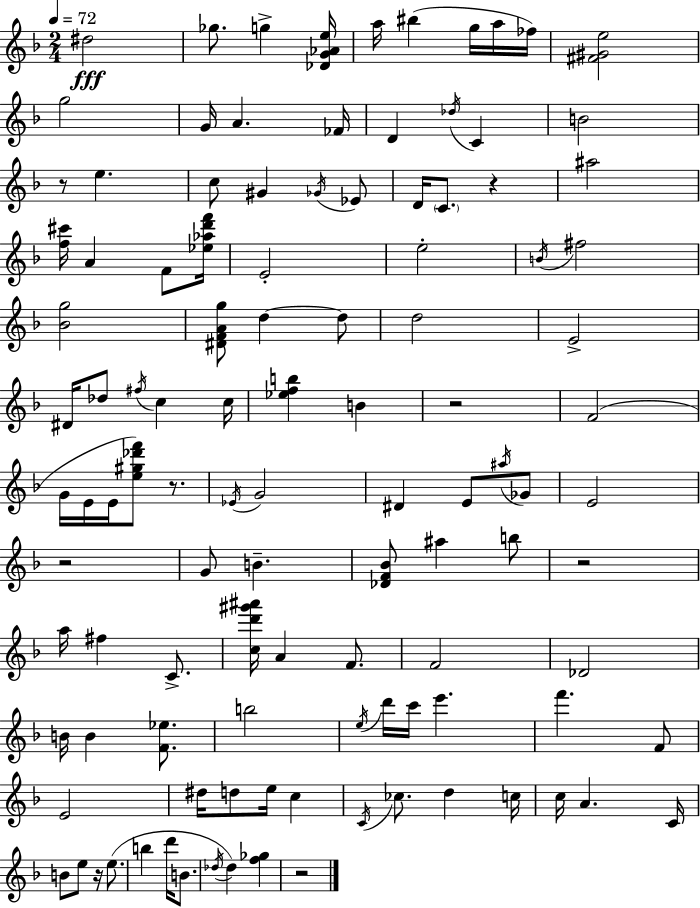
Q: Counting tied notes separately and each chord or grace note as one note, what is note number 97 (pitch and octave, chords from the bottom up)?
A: E5